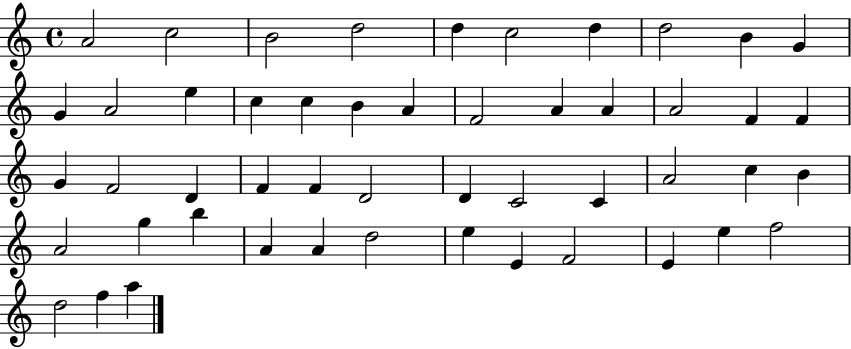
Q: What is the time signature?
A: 4/4